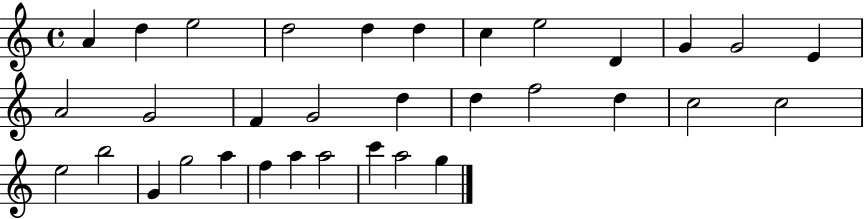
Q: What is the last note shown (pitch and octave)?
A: G5